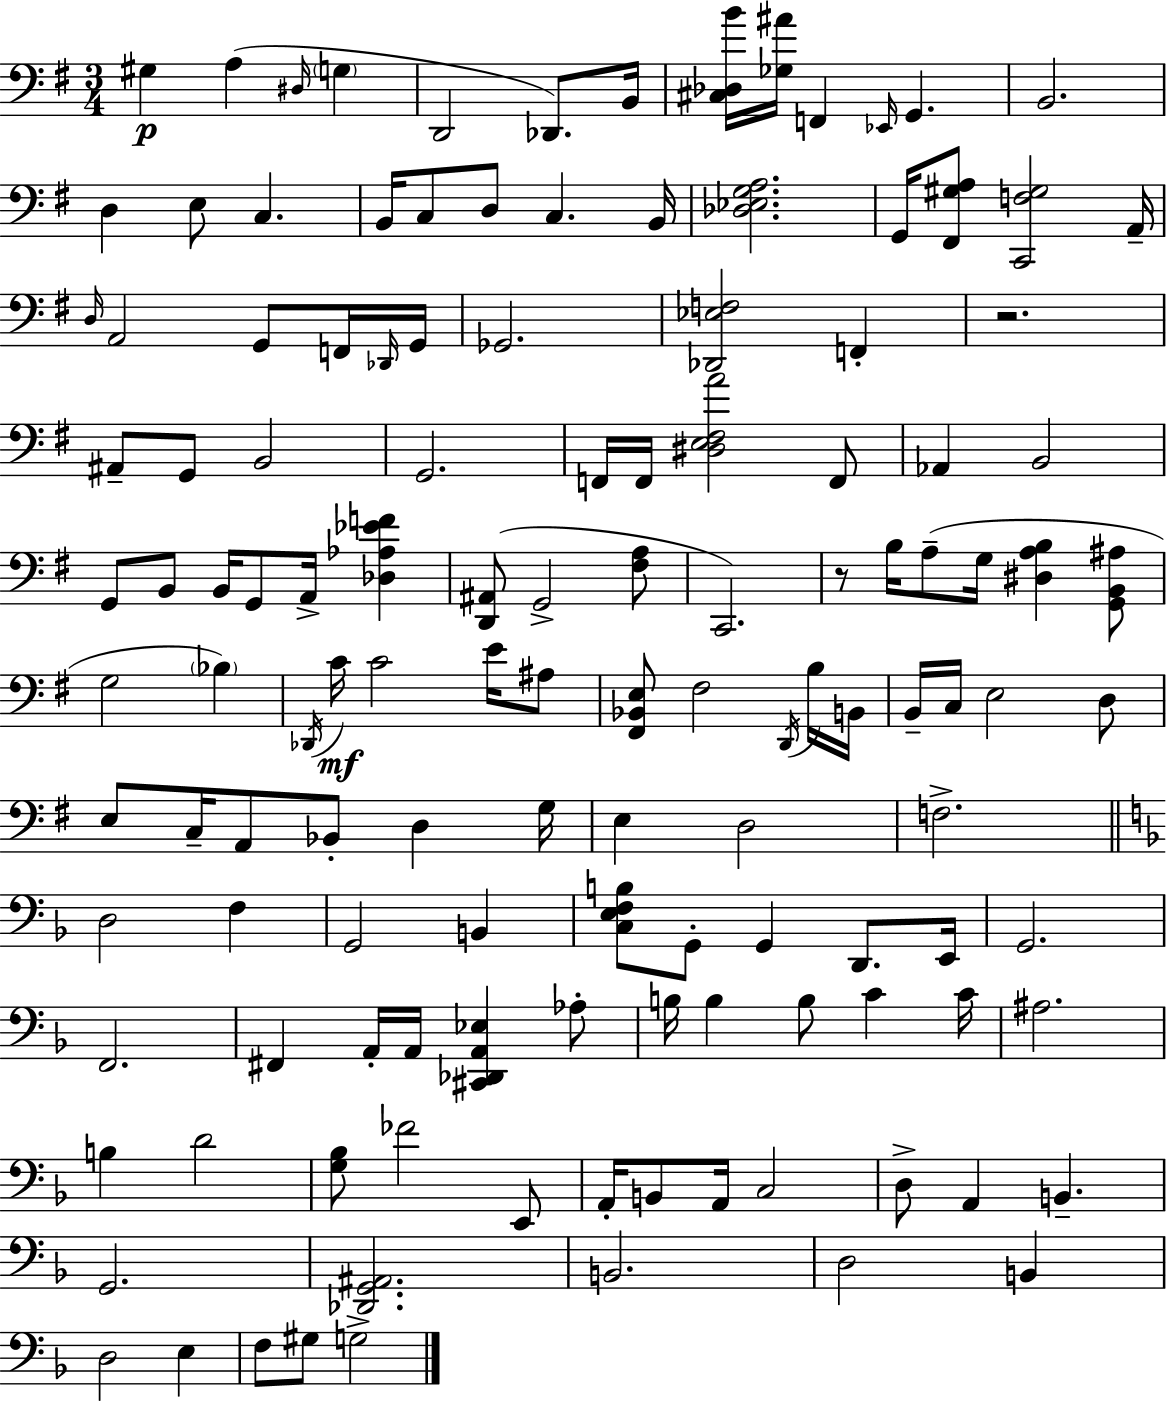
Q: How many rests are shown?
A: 2